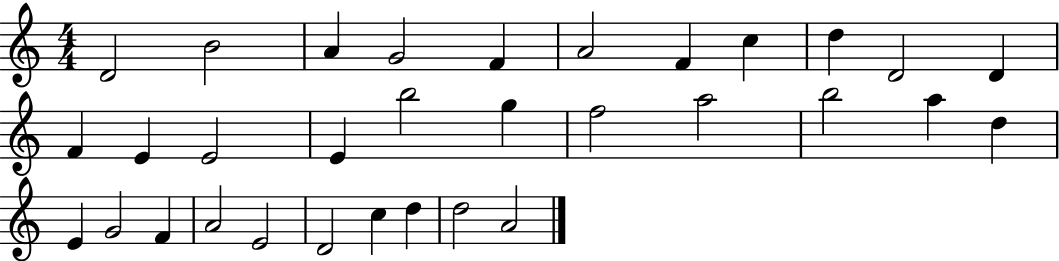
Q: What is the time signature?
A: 4/4